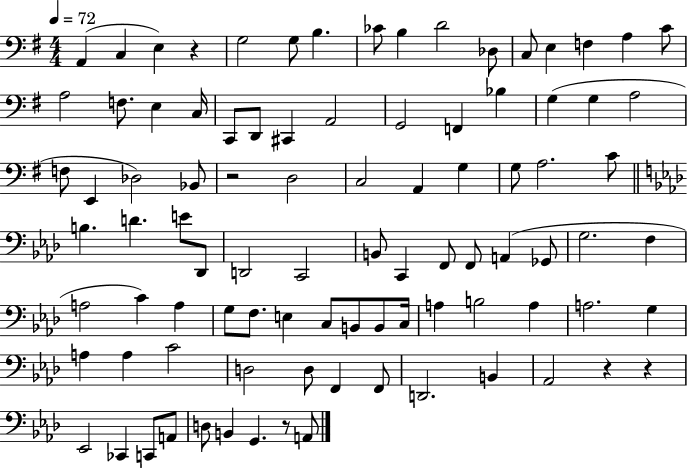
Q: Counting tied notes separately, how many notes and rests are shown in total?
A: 92